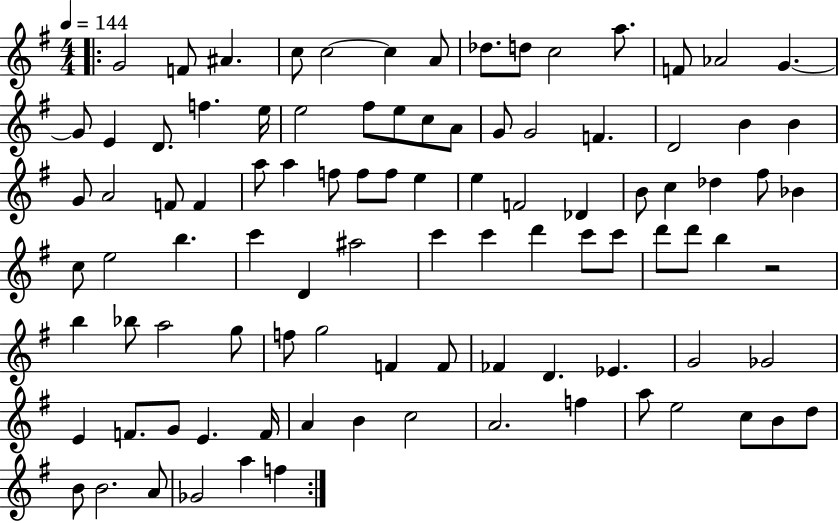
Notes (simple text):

G4/h F4/e A#4/q. C5/e C5/h C5/q A4/e Db5/e. D5/e C5/h A5/e. F4/e Ab4/h G4/q. G4/e E4/q D4/e. F5/q. E5/s E5/h F#5/e E5/e C5/e A4/e G4/e G4/h F4/q. D4/h B4/q B4/q G4/e A4/h F4/e F4/q A5/e A5/q F5/e F5/e F5/e E5/q E5/q F4/h Db4/q B4/e C5/q Db5/q F#5/e Bb4/q C5/e E5/h B5/q. C6/q D4/q A#5/h C6/q C6/q D6/q C6/e C6/e D6/e D6/e B5/q R/h B5/q Bb5/e A5/h G5/e F5/e G5/h F4/q F4/e Fb4/q D4/q. Eb4/q. G4/h Gb4/h E4/q F4/e. G4/e E4/q. F4/s A4/q B4/q C5/h A4/h. F5/q A5/e E5/h C5/e B4/e D5/e B4/e B4/h. A4/e Gb4/h A5/q F5/q